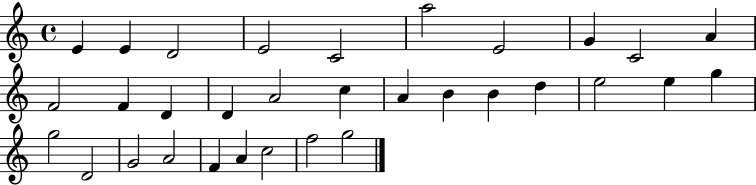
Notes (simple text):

E4/q E4/q D4/h E4/h C4/h A5/h E4/h G4/q C4/h A4/q F4/h F4/q D4/q D4/q A4/h C5/q A4/q B4/q B4/q D5/q E5/h E5/q G5/q G5/h D4/h G4/h A4/h F4/q A4/q C5/h F5/h G5/h